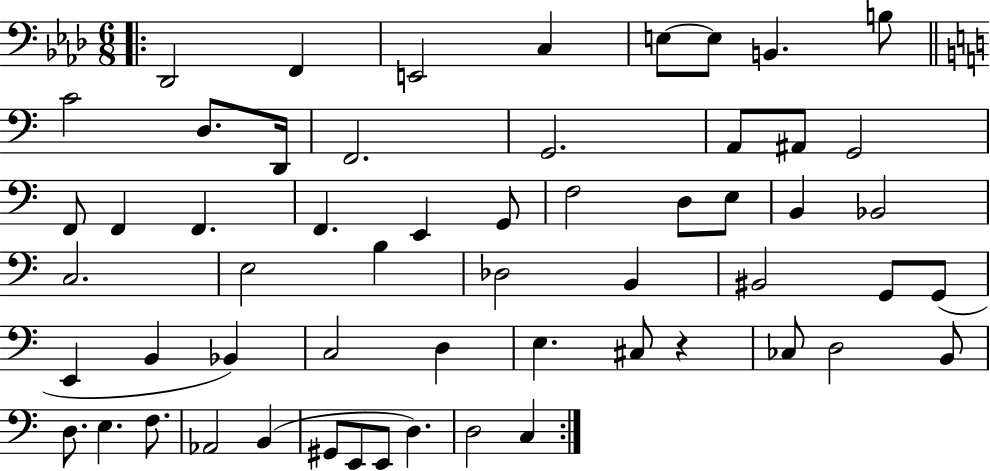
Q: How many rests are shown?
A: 1